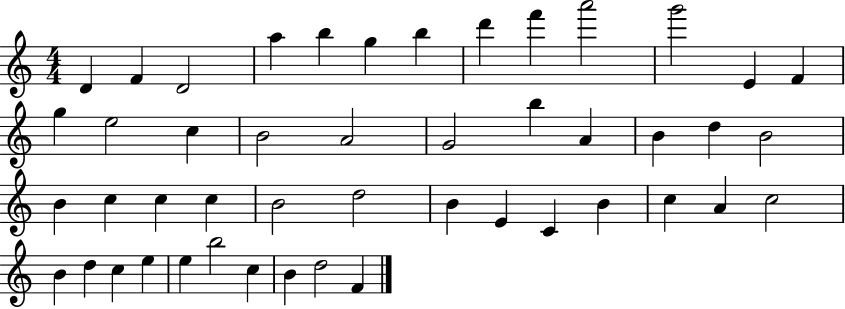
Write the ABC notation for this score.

X:1
T:
M:4/4
L:1/8
K:C
D2 F2 D4 | a2 b2 g2 b2 | d'2 f'2 a'4 | g'4 E2 F2 |
g2 e4 c2 | B4 A4 | G4 b2 A2 | B2 d2 B4 |
B2 c2 c2 c2 | B4 d4 | B2 E2 C2 B2 | c2 A2 c4 |
B2 d2 c2 e2 | e2 b4 c2 | B2 d4 F2 |]